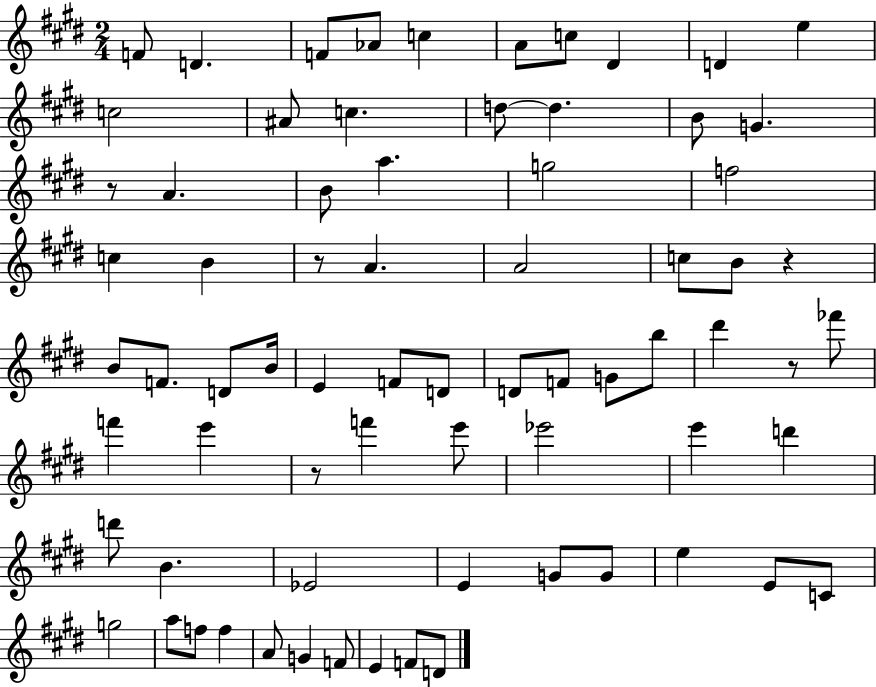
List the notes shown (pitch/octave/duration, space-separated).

F4/e D4/q. F4/e Ab4/e C5/q A4/e C5/e D#4/q D4/q E5/q C5/h A#4/e C5/q. D5/e D5/q. B4/e G4/q. R/e A4/q. B4/e A5/q. G5/h F5/h C5/q B4/q R/e A4/q. A4/h C5/e B4/e R/q B4/e F4/e. D4/e B4/s E4/q F4/e D4/e D4/e F4/e G4/e B5/e D#6/q R/e Fb6/e F6/q E6/q R/e F6/q E6/e Eb6/h E6/q D6/q D6/e B4/q. Eb4/h E4/q G4/e G4/e E5/q E4/e C4/e G5/h A5/e F5/e F5/q A4/e G4/q F4/e E4/q F4/e D4/e